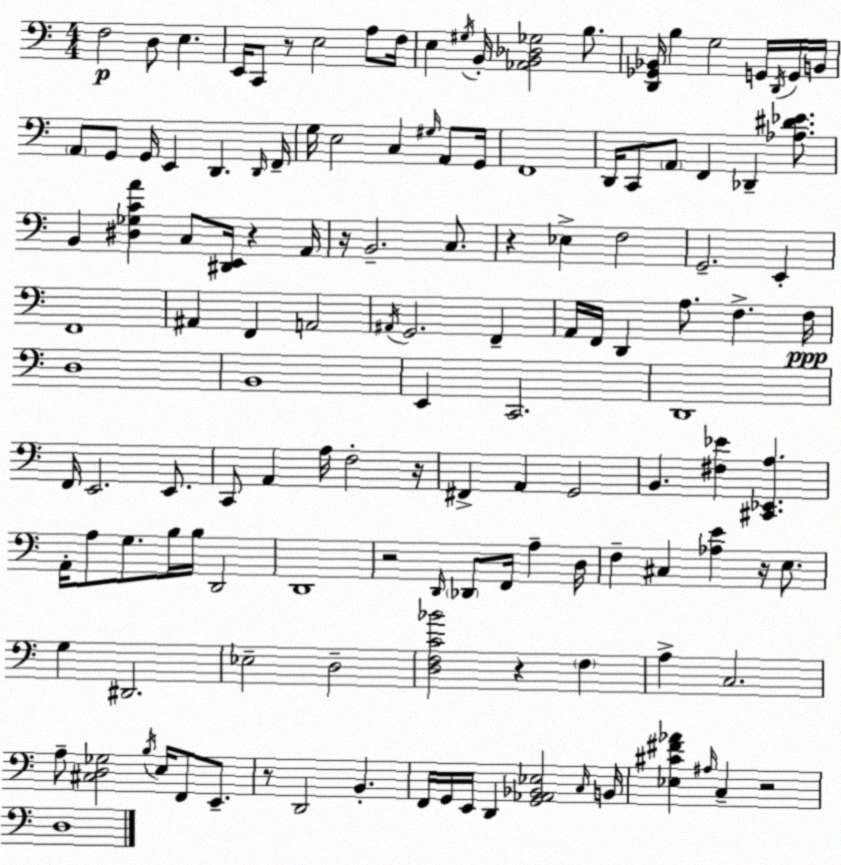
X:1
T:
M:4/4
L:1/8
K:C clef=bass
!p!F,4 D, E,3 | E,,/2 C,, z E,4 A, F,/2 | E,2 {/^G,/2} .B,,/2 [_A,,B,,_D,_G,]4 B,3/2 | [D,,_G,,_B,,]/2 =B,2 =G,4 =G,,/2 {/D,,/2} =G,,/2 =B,,/2 |
A,, G,, G,,/2 E,,2 D,,3 {D,,/2} !tenuto!F,,/2 | G,/2 E,4 C,2 {^G,/2} A,, =G,,/2 | F,,8 | D,,/2 C,, A,, F,,2 !tenuto!_D,,2 [_A,^D_E]3/2 |
B,,2 [^D,_G,CA]2 C, [^D,,E,,]/2 z2 A,,/2 | z/2 !tenuto!B,,6 C,3/2 | z2 !accent!_E,2 F,4 | !tenuto!G,,6 .E,,2 |
F,,8 | ^A,,2 F,,2 =A,,4 | {/^A,,/2} G,,6 !tenuto!F,,2 | A,,/2 F,,/2 D,,2 A,3/2 !accent!F,3 !ppp!F,/2 |
D,8 | B,,8 | E,,2 C,,6 | D,,8 |
F,,/2 E,,6 E,,3/2 | C,, A,,2 A,/2 .F,4 z/2 | !accent!^F,,2 A,,2 G,,4 | B,,3 [^F,_E]2 [^C,,_E,,A,]3 |
.A,,/2 A, G,3/2 B,/2 B,/2 D,,4 | D,,8 | z4 {D,,/2} _D,, F,,/2 !tenuto!A,2 =D,/2 | !tenuto!F,2 ^C,2 [_A,E]2 z/2 E,3/2 |
G,2 ^D,,6 | !tenuto!_E,4 !tenuto!D,4 | [D,F,C_B]4 z2 F,2 | !accent!A,2 C,6 |
!tenuto!A, [^C,D,_G,]4 {/B,/2} E,/2 F,, !tenuto!E,,3/2 | z D,,4 .B,,3 | F,,/2 G,,/2 E,,/2 D,,2 [G,,_A,,_B,,_E,]4 {C,/2} =B,,/2 | [_E,^C^F_A]2 {^A,/2} !tenuto!=C,2 z4 |
D,8 |]